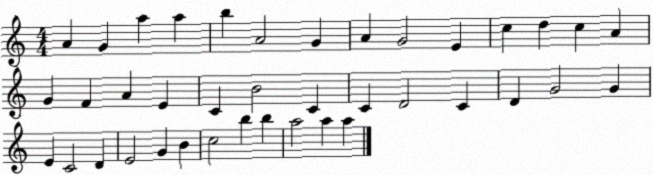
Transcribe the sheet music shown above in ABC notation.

X:1
T:
M:4/4
L:1/8
K:C
A2 G2 a2 a2 | b2 A4 G2 | A2 G4 E2 | c2 d2 c2 A2 |
G2 F2 A2 E2 | C2 B4 C2 | C2 D4 C2 | D2 G4 G2 |
E2 C4 D2 | E4 G2 B2 | c4 b2 b2 | a4 a2 a2 |]